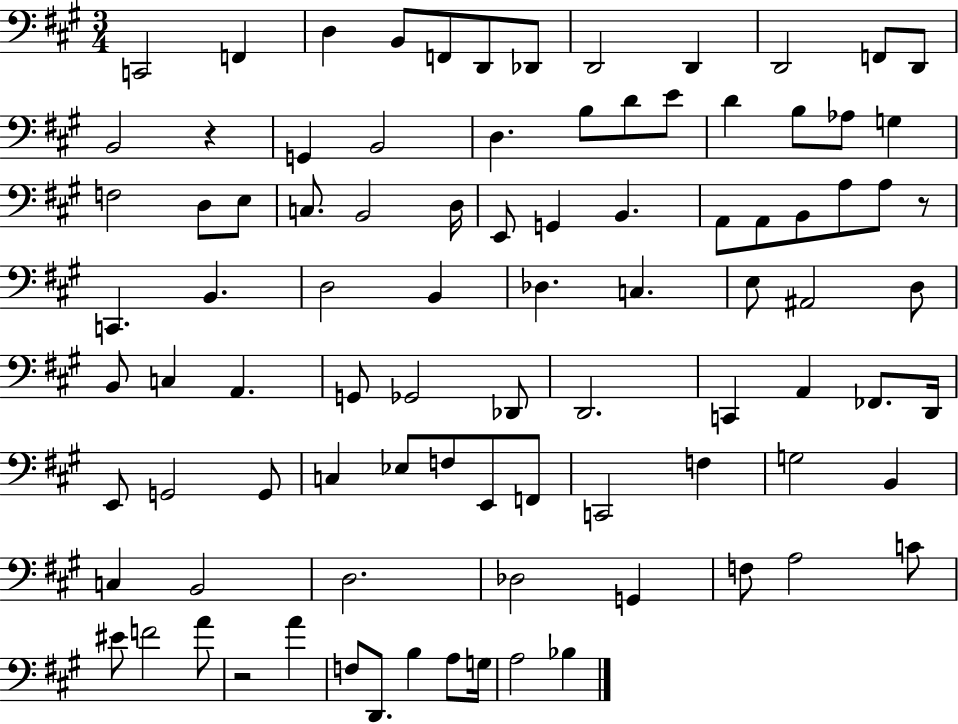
{
  \clef bass
  \numericTimeSignature
  \time 3/4
  \key a \major
  c,2 f,4 | d4 b,8 f,8 d,8 des,8 | d,2 d,4 | d,2 f,8 d,8 | \break b,2 r4 | g,4 b,2 | d4. b8 d'8 e'8 | d'4 b8 aes8 g4 | \break f2 d8 e8 | c8. b,2 d16 | e,8 g,4 b,4. | a,8 a,8 b,8 a8 a8 r8 | \break c,4. b,4. | d2 b,4 | des4. c4. | e8 ais,2 d8 | \break b,8 c4 a,4. | g,8 ges,2 des,8 | d,2. | c,4 a,4 fes,8. d,16 | \break e,8 g,2 g,8 | c4 ees8 f8 e,8 f,8 | c,2 f4 | g2 b,4 | \break c4 b,2 | d2. | des2 g,4 | f8 a2 c'8 | \break eis'8 f'2 a'8 | r2 a'4 | f8 d,8. b4 a8 g16 | a2 bes4 | \break \bar "|."
}